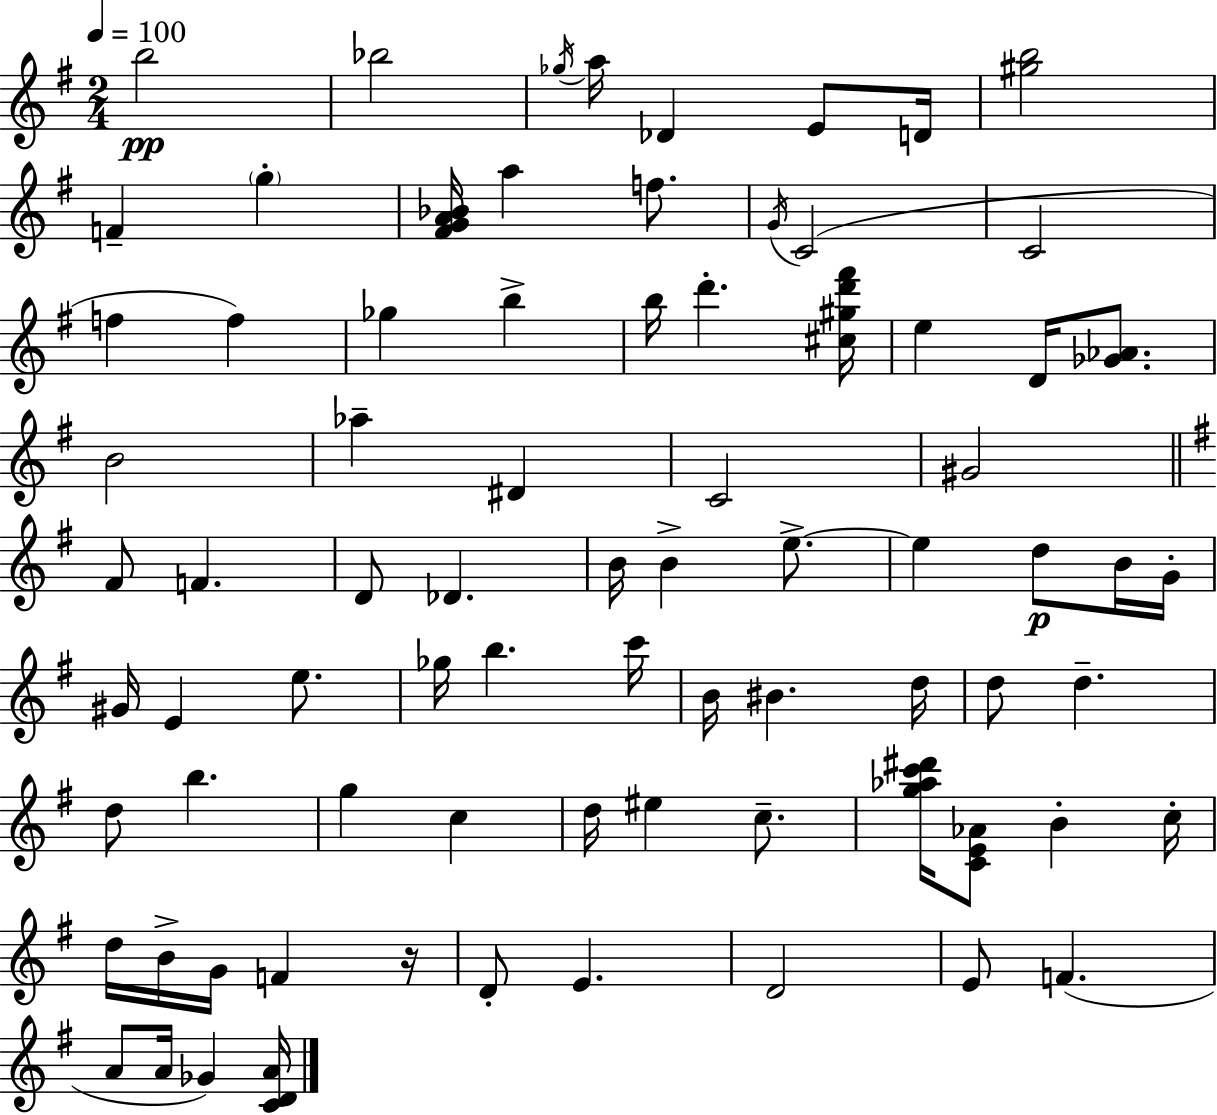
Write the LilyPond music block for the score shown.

{
  \clef treble
  \numericTimeSignature
  \time 2/4
  \key g \major
  \tempo 4 = 100
  b''2\pp | bes''2 | \acciaccatura { ges''16 } a''16 des'4 e'8 d'16 | <gis'' b''>2 | \break f'4-- \parenthesize g''4-. | <fis' g' a' bes'>16 a''4 f''8. | \acciaccatura { g'16 } c'2( | c'2 | \break f''4 f''4) | ges''4 b''4-> | b''16 d'''4.-. <cis'' gis'' d''' fis'''>16 | e''4 d'16 <ges' aes'>8. | \break b'2 | aes''4-- dis'4 | c'2 | gis'2 | \break \bar "||" \break \key g \major fis'8 f'4. | d'8 des'4. | b'16 b'4-> e''8.->~ | e''4 d''8\p b'16 g'16-. | \break gis'16 e'4 e''8. | ges''16 b''4. c'''16 | b'16 bis'4. d''16 | d''8 d''4.-- | \break d''8 b''4. | g''4 c''4 | d''16 eis''4 c''8.-- | <g'' aes'' c''' dis'''>16 <c' e' aes'>8 b'4-. c''16-. | \break d''16 b'16-> g'16 f'4 r16 | d'8-. e'4. | d'2 | e'8 f'4.( | \break a'8 a'16 ges'4) <c' d' a'>16 | \bar "|."
}